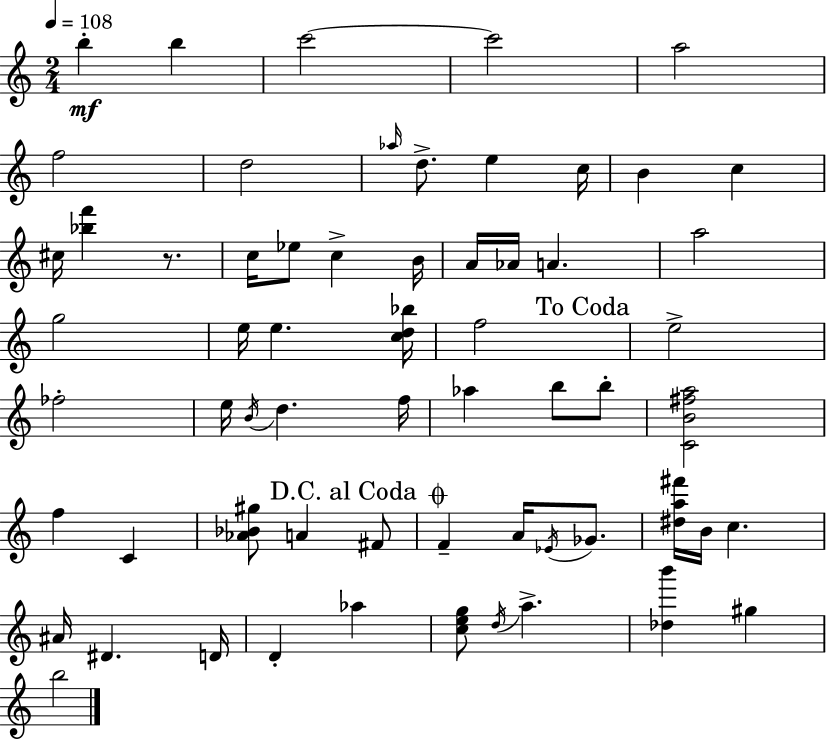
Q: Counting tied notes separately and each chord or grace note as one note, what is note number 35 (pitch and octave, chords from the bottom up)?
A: Ab5